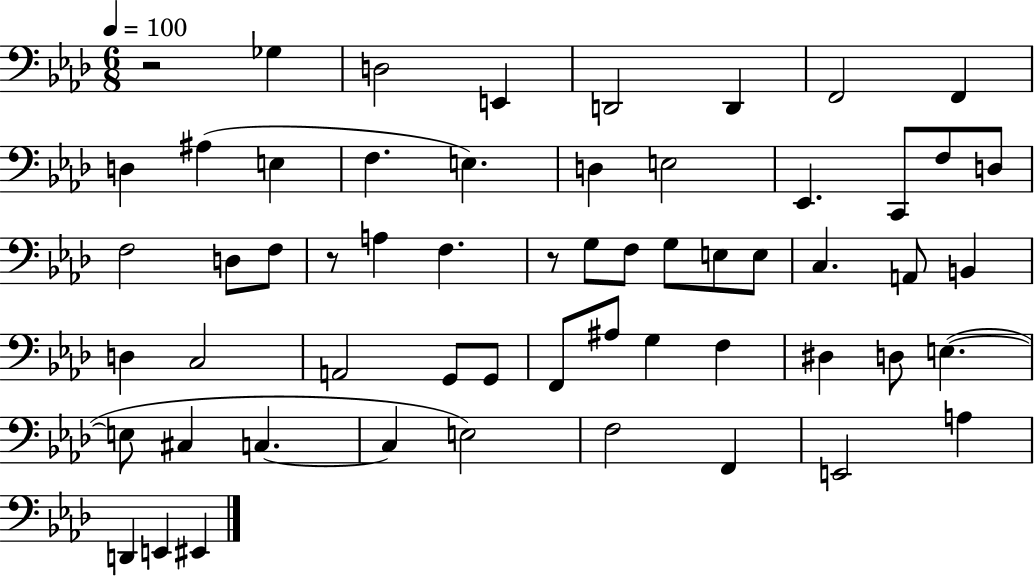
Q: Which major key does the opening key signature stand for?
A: Ab major